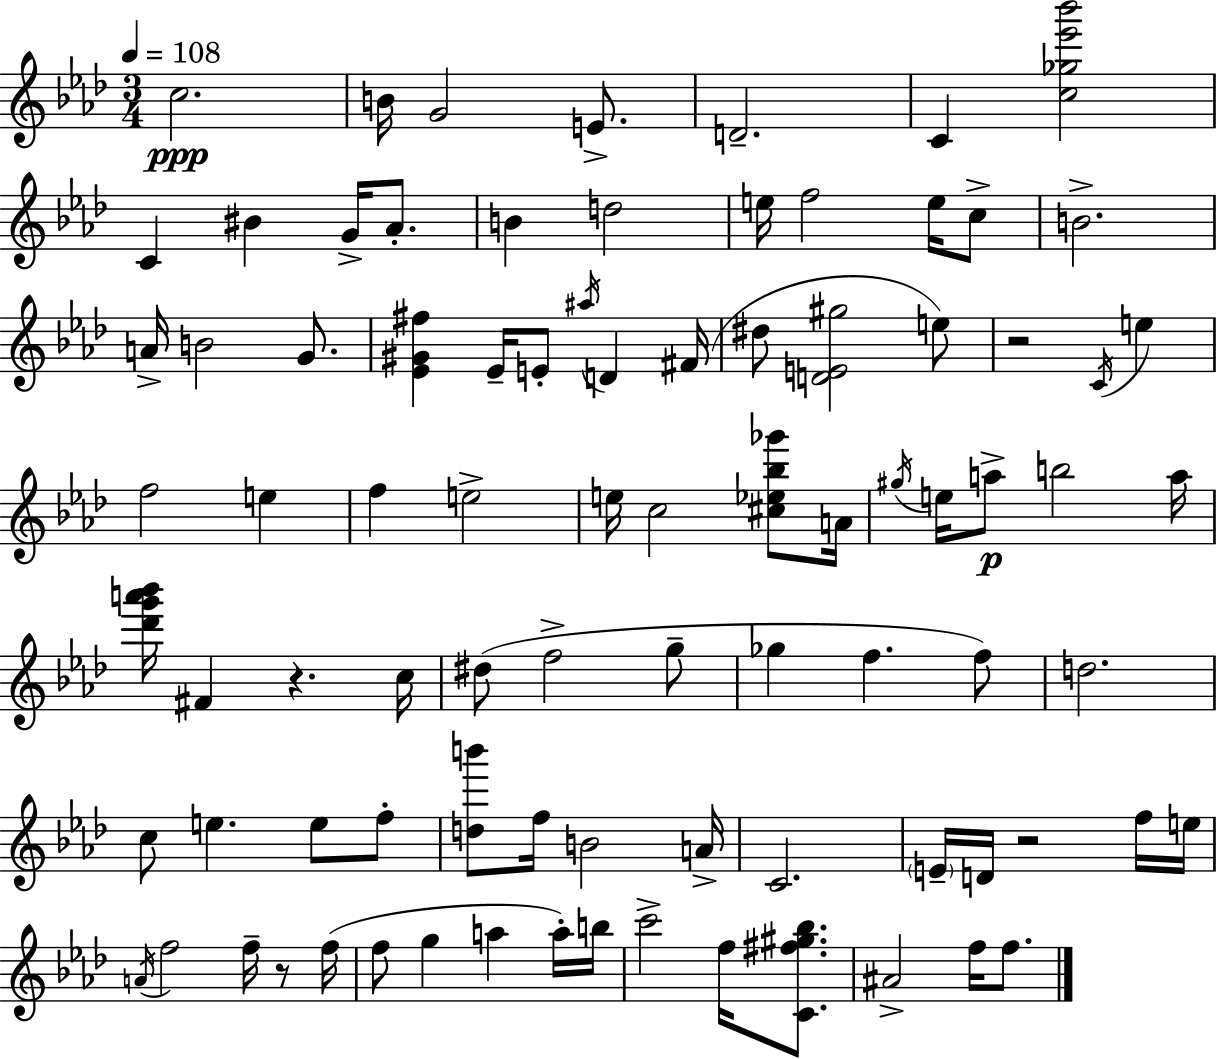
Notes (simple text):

C5/h. B4/s G4/h E4/e. D4/h. C4/q [C5,Gb5,Eb6,Bb6]/h C4/q B#4/q G4/s Ab4/e. B4/q D5/h E5/s F5/h E5/s C5/e B4/h. A4/s B4/h G4/e. [Eb4,G#4,F#5]/q Eb4/s E4/e {A#5/s} D4/q F#4/s D#5/e [D4,E4,G#5]/h E5/e R/h {C4/s} E5/q F5/h E5/q F5/q E5/h E5/s C5/h [C#5,Eb5,Bb5,Gb6]/e A4/s {G#5/s} E5/s A5/e B5/h A5/s [Db6,G6,A6,Bb6]/s F#4/q R/q. C5/s D#5/e F5/h G5/e Gb5/q F5/q. F5/e D5/h. C5/e E5/q. E5/e F5/e [D5,B6]/e F5/s B4/h A4/s C4/h. E4/s D4/s R/h F5/s E5/s {A4/s} F5/h F5/s R/e F5/s F5/e G5/q A5/q A5/s B5/s C6/h F5/s [C4,F#5,G#5,Bb5]/e. A#4/h F5/s F5/e.